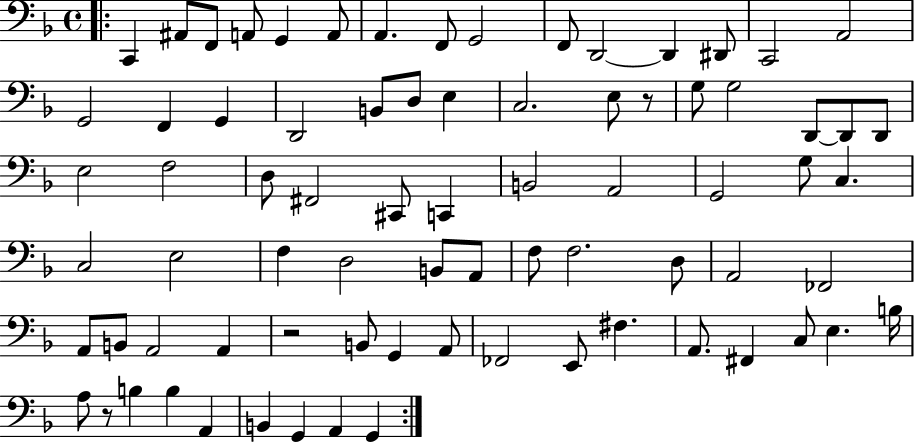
X:1
T:
M:C
L:1/8
K:F clef=bass
|: C,,2 ^A,, F,, =A,, G,,2 =A,, | A,,3 F,, G,,4 | F,, D,,4- D,,2 ^D,, | C,,4 A,,4 |
G,,4 F,,2 G,,2 | D,,4 =B,, D, E,2 | C,6 E, z | G, G,4 D,,- D,, D,, |
E,4 F,4 | D, ^F,,4 ^C,, =C,,2 | =B,,4 A,,4 | G,,4 G, C,3 |
C,4 E,4 | F,2 D,4 =B,, A,, | F, F,6 D, | A,,4 _F,,4 |
A,, =B,, A,,4 A,,2 | z4 =B,, G,,2 A,, | _F,,4 E,, ^F,3 | A,,3/2 ^F,,2 C, E,3 =B,/2 |
A, z =B,2 =B,2 A,,2 | =B,,2 G,,2 A,,2 G,,2 :|